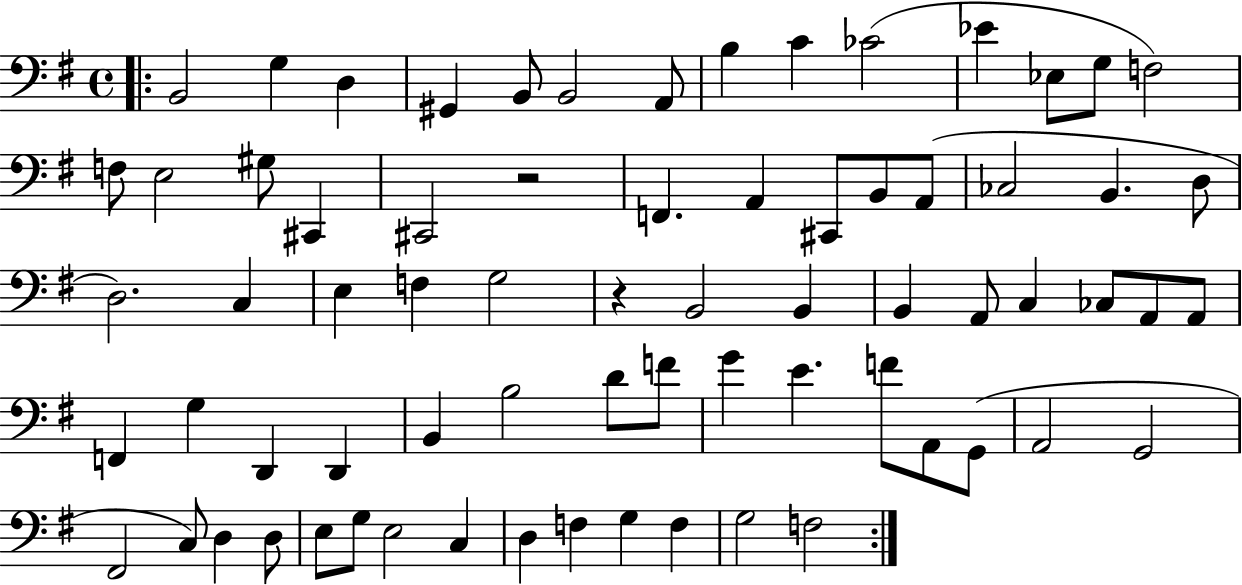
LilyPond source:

{
  \clef bass
  \time 4/4
  \defaultTimeSignature
  \key g \major
  \repeat volta 2 { \bar ".|:" b,2 g4 d4 | gis,4 b,8 b,2 a,8 | b4 c'4 ces'2( | ees'4 ees8 g8 f2) | \break f8 e2 gis8 cis,4 | cis,2 r2 | f,4. a,4 cis,8 b,8 a,8( | ces2 b,4. d8 | \break d2.) c4 | e4 f4 g2 | r4 b,2 b,4 | b,4 a,8 c4 ces8 a,8 a,8 | \break f,4 g4 d,4 d,4 | b,4 b2 d'8 f'8 | g'4 e'4. f'8 a,8 g,8( | a,2 g,2 | \break fis,2 c8) d4 d8 | e8 g8 e2 c4 | d4 f4 g4 f4 | g2 f2 | \break }
}